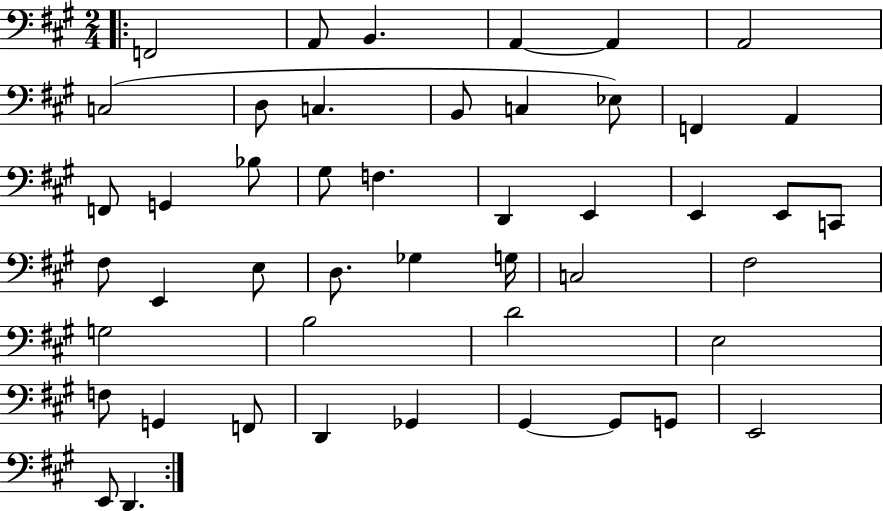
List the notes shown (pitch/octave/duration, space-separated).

F2/h A2/e B2/q. A2/q A2/q A2/h C3/h D3/e C3/q. B2/e C3/q Eb3/e F2/q A2/q F2/e G2/q Bb3/e G#3/e F3/q. D2/q E2/q E2/q E2/e C2/e F#3/e E2/q E3/e D3/e. Gb3/q G3/s C3/h F#3/h G3/h B3/h D4/h E3/h F3/e G2/q F2/e D2/q Gb2/q G#2/q G#2/e G2/e E2/h E2/e D2/q.